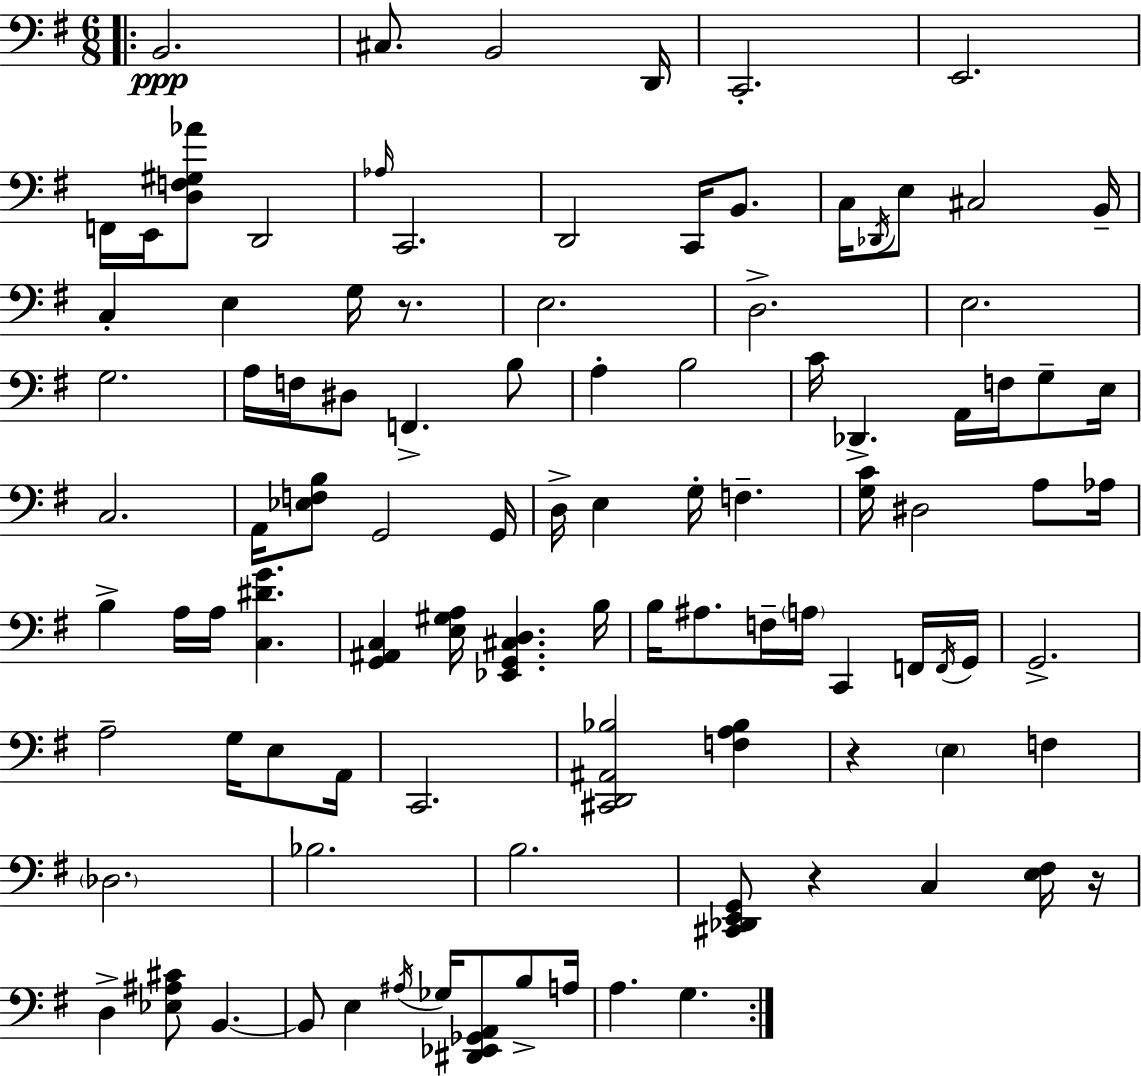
{
  \clef bass
  \numericTimeSignature
  \time 6/8
  \key g \major
  \repeat volta 2 { \bar ".|:" b,2.\ppp | cis8. b,2 d,16 | c,2.-. | e,2. | \break f,16 e,16 <d f gis aes'>8 d,2 | \grace { aes16 } c,2. | d,2 c,16 b,8. | c16 \acciaccatura { des,16 } e8 cis2 b,16-- | \break c4-. e4 g16 r8. | e2. | d2.-> | e2. | \break g2. | a16 f16 dis8 f,4.-> b8 | a4-. b2 | c'16 des,4.-> a,16 f16 g8-- e16 | \break c2. | a,16 <ees f b>8 g,2 g,16 | d16-> e4 g16-. f4.-- | <g c'>16 dis2 a8 aes16 | \break b4-> a16 a16 <c dis' g'>4. | <g, ais, c>4 <e gis a>16 <ees, g, cis d>4. b16 | b16 ais8. f16-- \parenthesize a16 c,4 f,16 \acciaccatura { f,16 } g,16 | g,2.-> | \break a2-- g16 e8 a,16 | c,2. | <cis, d, ais, bes>2 <f a bes>4 | r4 \parenthesize e4 f4 | \break \parenthesize des2. | bes2. | b2. | <cis, des, e, g,>8 r4 c4 <e fis>16 r16 | \break d4-> <ees ais cis'>8 b,4.~ | b,8 e4 \acciaccatura { ais16 } ges16 <dis, ees, ges, a,>8 b8-> a16 | a4. g4. | }
}